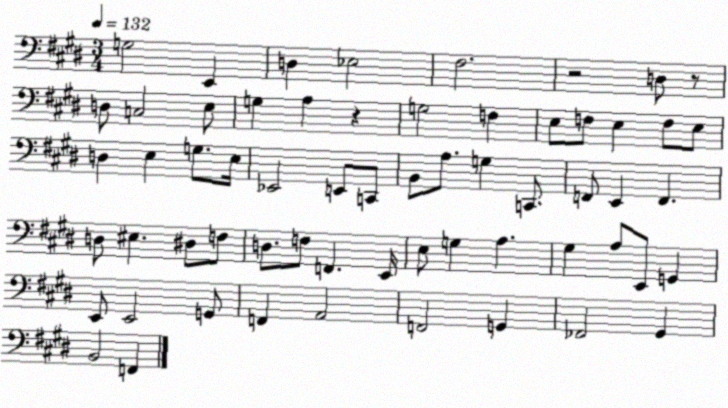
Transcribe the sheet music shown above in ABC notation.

X:1
T:
M:3/4
L:1/8
Q:1/4=132
K:E clef=bass
=G,4 E,,2 | =D,2 _E,4 | F,6 | z4 =D, z |
=D, =C,4 E, | =G,2 A,2 z2 | =G,4 =F,2 | E, =F, E,2 =F, E, |
=D,2 E,2 =G,3/2 E,/2 | _E,,4 =E,, =C,, | B,, A,3/2 =G,2 =C,,3/2 | =F,, E,,2 =F,,3 |
=D, ^E,3 ^D, =F, | =D,3/2 =F, =F,,3 E,,/2 | E, =G,2 A,3 | G,2 A, E,, =G,,2 |
E,, E,,4 =G,, | =F,,2 A,,4 | =F,,4 =G,,2 | _F,,4 G,,2 |
B,,4 =F,,2 |]